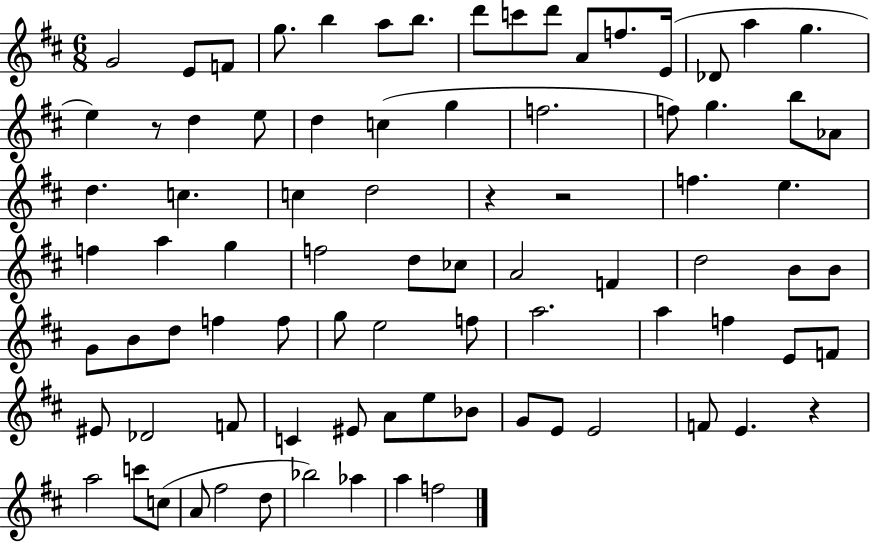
{
  \clef treble
  \numericTimeSignature
  \time 6/8
  \key d \major
  g'2 e'8 f'8 | g''8. b''4 a''8 b''8. | d'''8 c'''8 d'''8 a'8 f''8. e'16( | des'8 a''4 g''4. | \break e''4) r8 d''4 e''8 | d''4 c''4( g''4 | f''2. | f''8) g''4. b''8 aes'8 | \break d''4. c''4. | c''4 d''2 | r4 r2 | f''4. e''4. | \break f''4 a''4 g''4 | f''2 d''8 ces''8 | a'2 f'4 | d''2 b'8 b'8 | \break g'8 b'8 d''8 f''4 f''8 | g''8 e''2 f''8 | a''2. | a''4 f''4 e'8 f'8 | \break eis'8 des'2 f'8 | c'4 eis'8 a'8 e''8 bes'8 | g'8 e'8 e'2 | f'8 e'4. r4 | \break a''2 c'''8 c''8( | a'8 fis''2 d''8 | bes''2) aes''4 | a''4 f''2 | \break \bar "|."
}